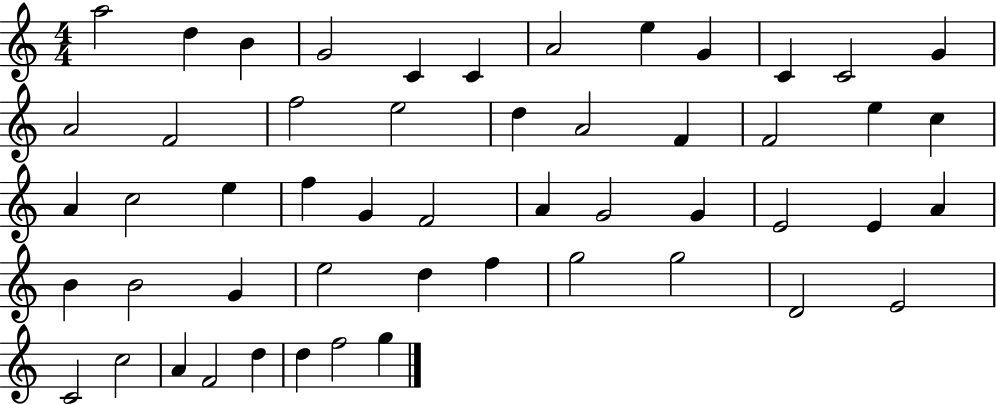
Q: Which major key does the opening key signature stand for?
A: C major